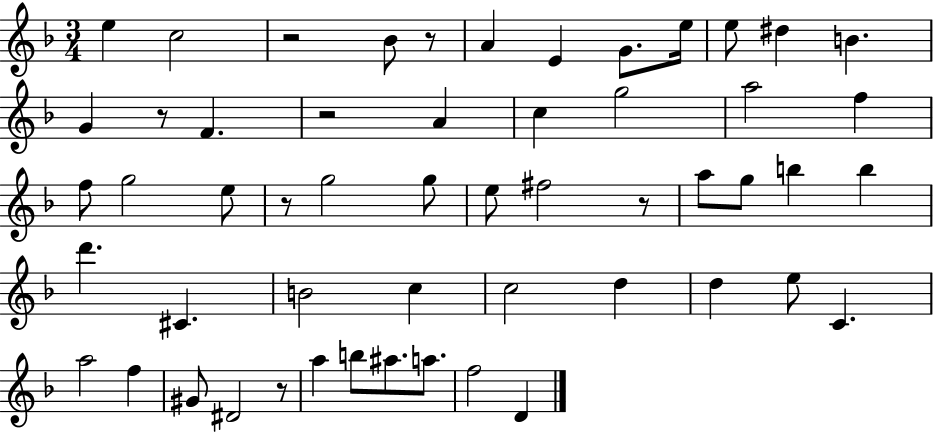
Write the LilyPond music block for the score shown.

{
  \clef treble
  \numericTimeSignature
  \time 3/4
  \key f \major
  e''4 c''2 | r2 bes'8 r8 | a'4 e'4 g'8. e''16 | e''8 dis''4 b'4. | \break g'4 r8 f'4. | r2 a'4 | c''4 g''2 | a''2 f''4 | \break f''8 g''2 e''8 | r8 g''2 g''8 | e''8 fis''2 r8 | a''8 g''8 b''4 b''4 | \break d'''4. cis'4. | b'2 c''4 | c''2 d''4 | d''4 e''8 c'4. | \break a''2 f''4 | gis'8 dis'2 r8 | a''4 b''8 ais''8. a''8. | f''2 d'4 | \break \bar "|."
}